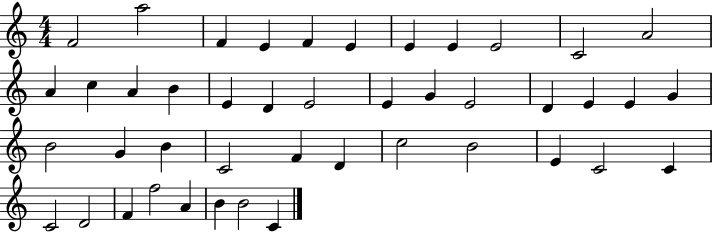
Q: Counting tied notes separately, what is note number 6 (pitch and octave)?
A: E4